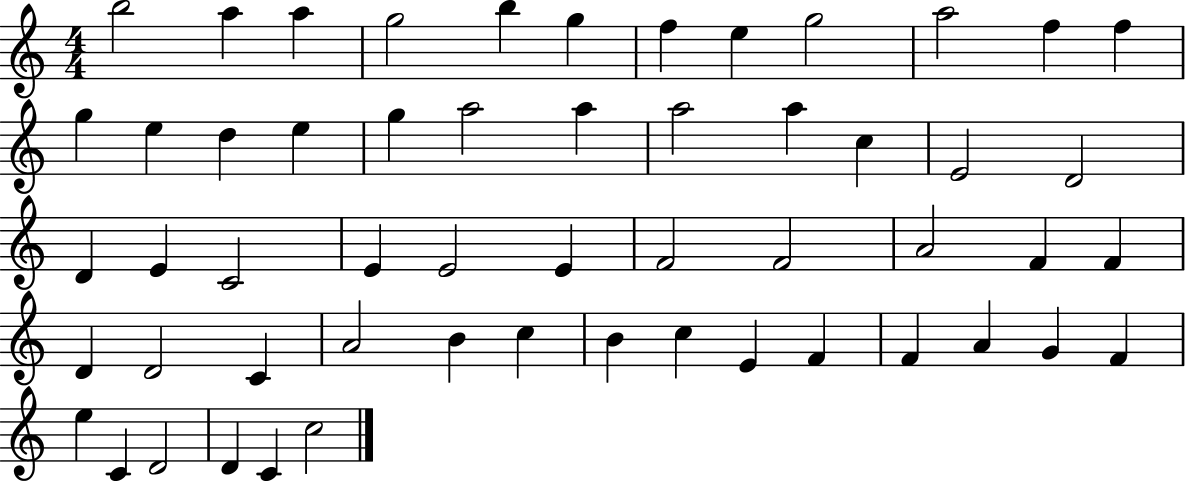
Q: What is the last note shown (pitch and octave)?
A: C5